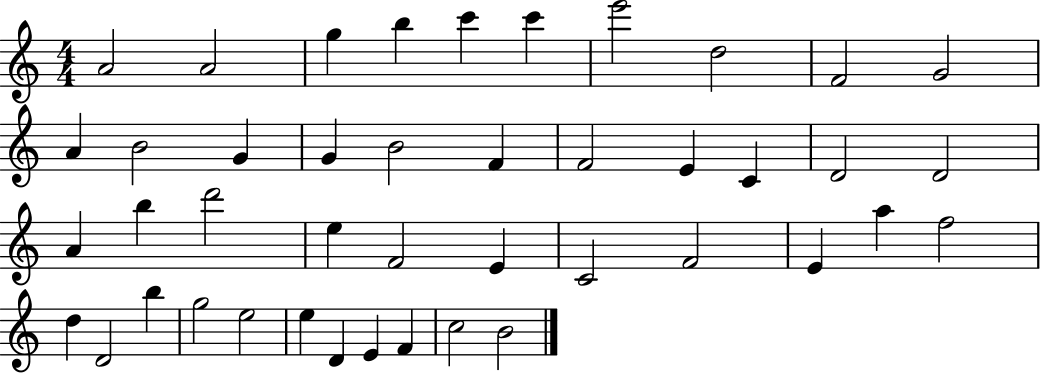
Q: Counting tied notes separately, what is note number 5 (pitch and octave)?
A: C6